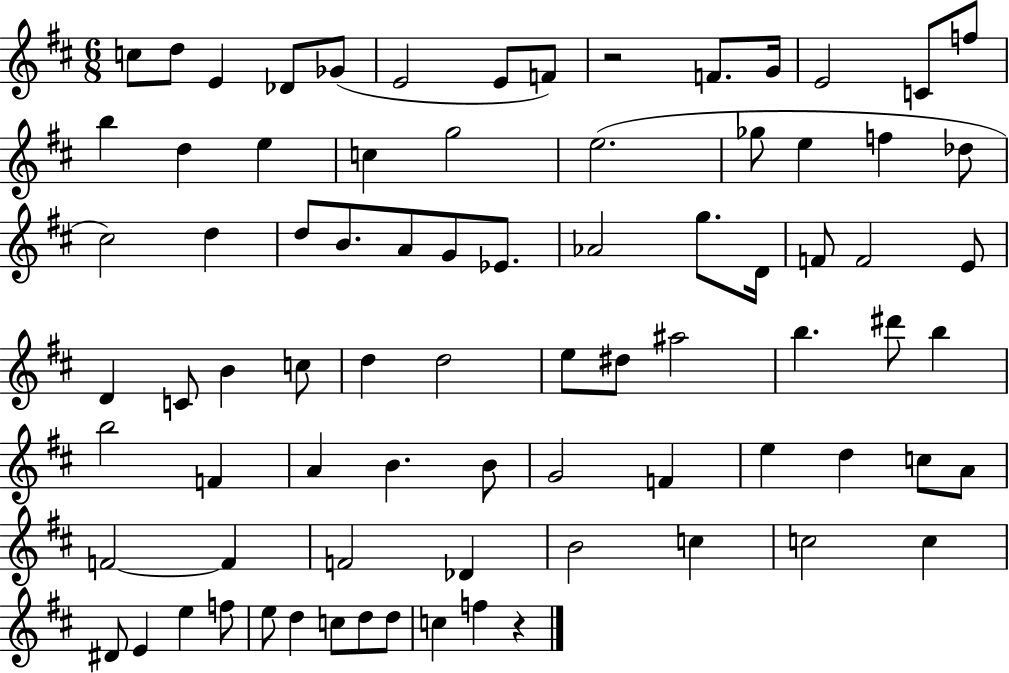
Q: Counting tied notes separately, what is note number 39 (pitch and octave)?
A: B4